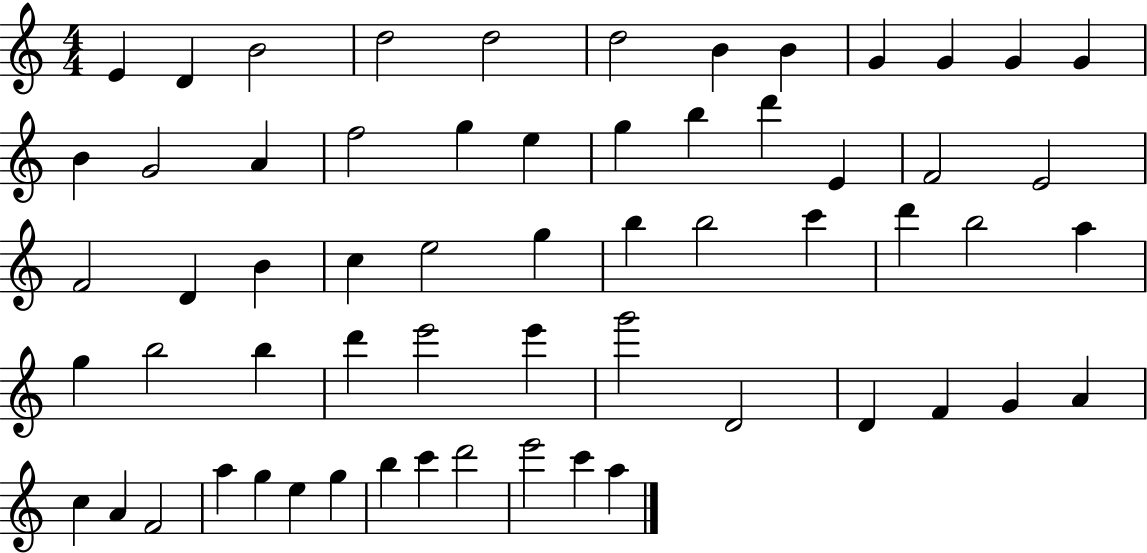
X:1
T:
M:4/4
L:1/8
K:C
E2 D2 B4 | d4 d4 | d4 B2 B2 | G2 G2 G2 G2 |
B2 G4 A2 | f4 g2 e2 | g2 b2 d'2 E2 | F4 E4 |
F4 D2 B2 | c2 e4 g2 | b2 b4 c'2 | d'2 b4 a2 |
g2 b4 b2 | d'2 e'4 e'2 | g'4 D4 | D2 F2 G2 A2 |
c2 A2 F4 | a2 g2 e2 g2 | b2 c'2 d'4 | e'4 c'2 a2 |]